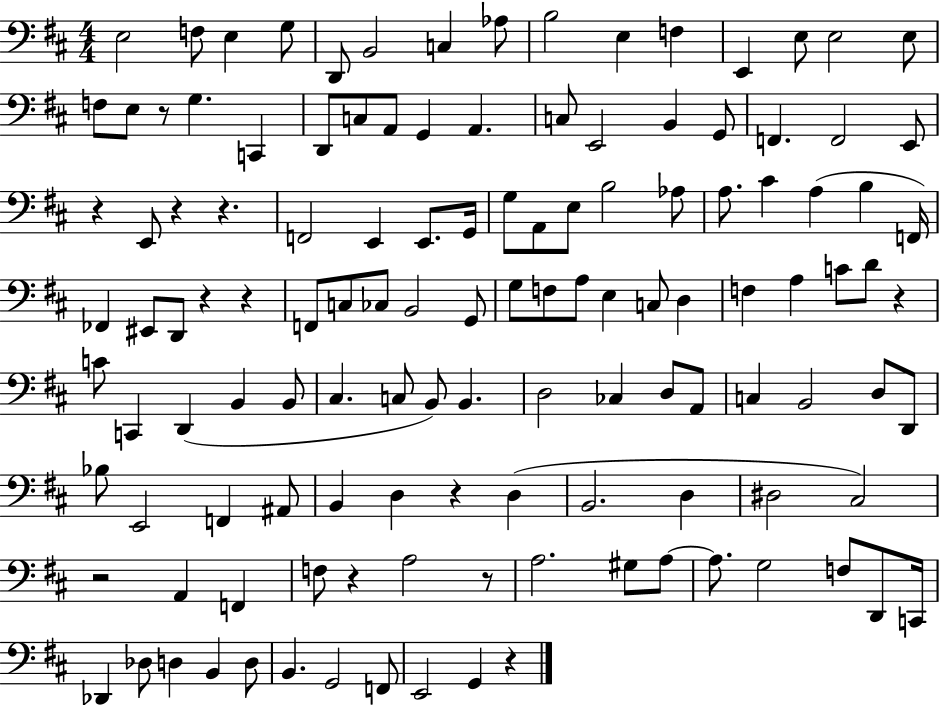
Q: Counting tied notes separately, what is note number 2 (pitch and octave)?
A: F3